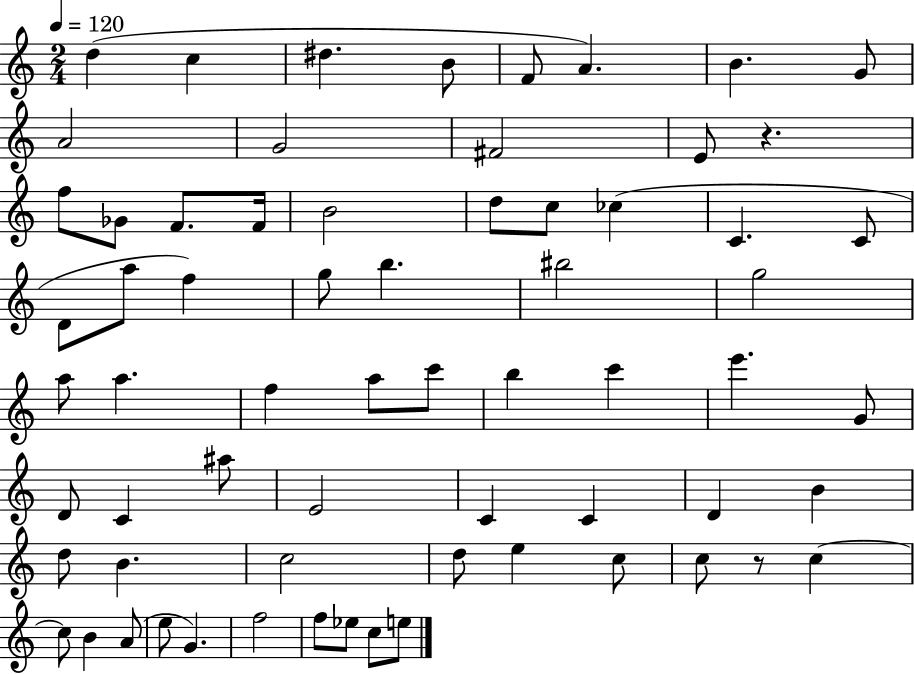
D5/q C5/q D#5/q. B4/e F4/e A4/q. B4/q. G4/e A4/h G4/h F#4/h E4/e R/q. F5/e Gb4/e F4/e. F4/s B4/h D5/e C5/e Cb5/q C4/q. C4/e D4/e A5/e F5/q G5/e B5/q. B#5/h G5/h A5/e A5/q. F5/q A5/e C6/e B5/q C6/q E6/q. G4/e D4/e C4/q A#5/e E4/h C4/q C4/q D4/q B4/q D5/e B4/q. C5/h D5/e E5/q C5/e C5/e R/e C5/q C5/e B4/q A4/e E5/e G4/q. F5/h F5/e Eb5/e C5/e E5/e